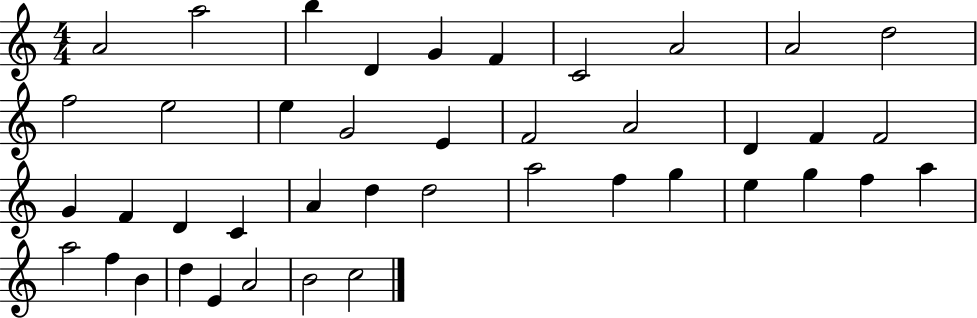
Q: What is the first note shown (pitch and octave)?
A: A4